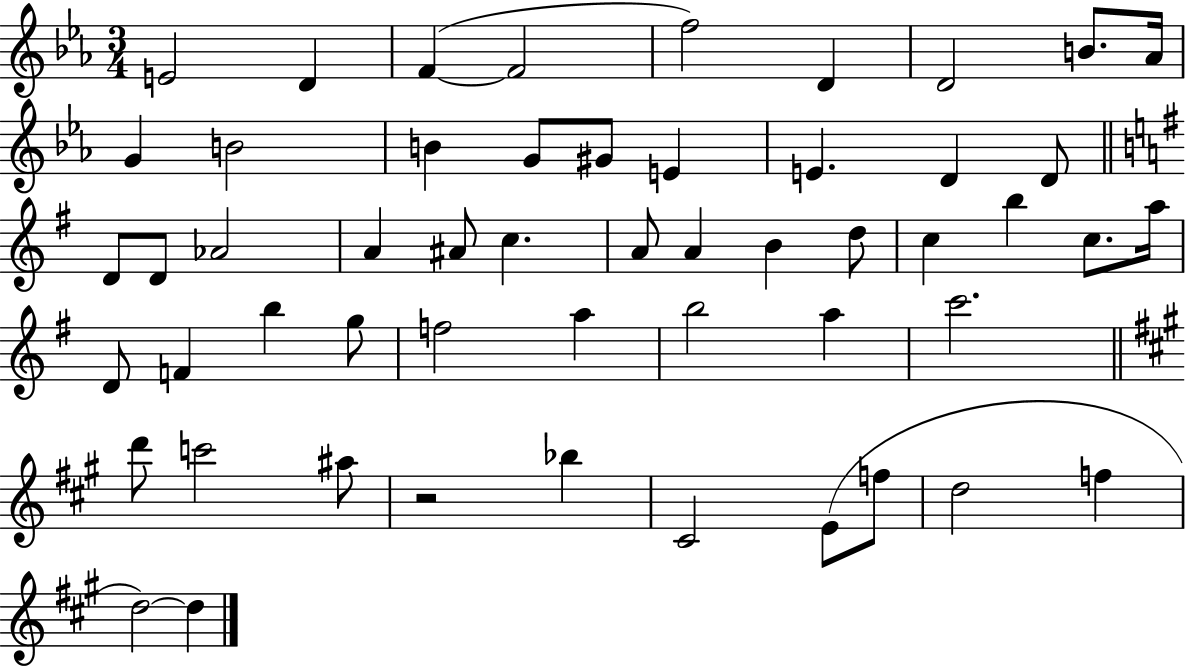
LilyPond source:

{
  \clef treble
  \numericTimeSignature
  \time 3/4
  \key ees \major
  e'2 d'4 | f'4~( f'2 | f''2) d'4 | d'2 b'8. aes'16 | \break g'4 b'2 | b'4 g'8 gis'8 e'4 | e'4. d'4 d'8 | \bar "||" \break \key e \minor d'8 d'8 aes'2 | a'4 ais'8 c''4. | a'8 a'4 b'4 d''8 | c''4 b''4 c''8. a''16 | \break d'8 f'4 b''4 g''8 | f''2 a''4 | b''2 a''4 | c'''2. | \break \bar "||" \break \key a \major d'''8 c'''2 ais''8 | r2 bes''4 | cis'2 e'8( f''8 | d''2 f''4 | \break d''2~) d''4 | \bar "|."
}